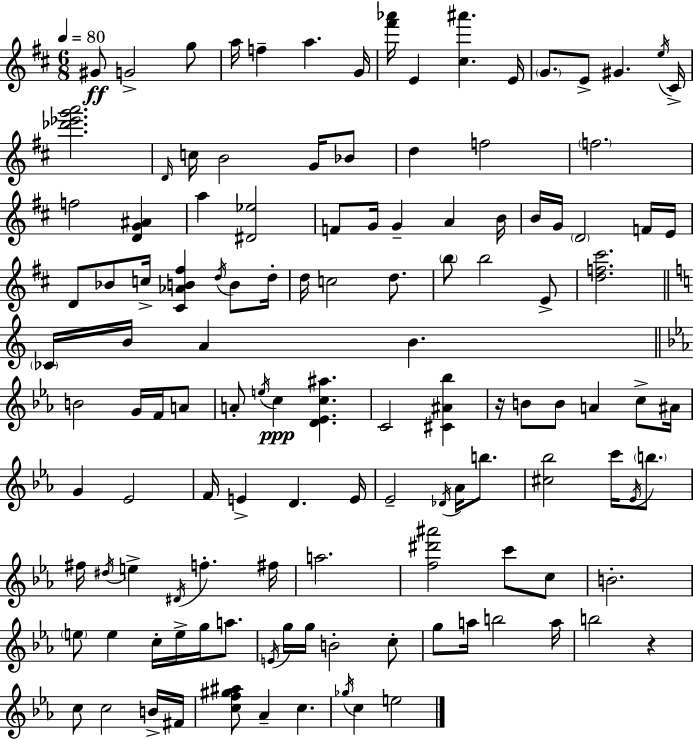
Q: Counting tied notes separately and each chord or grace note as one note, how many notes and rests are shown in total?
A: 125